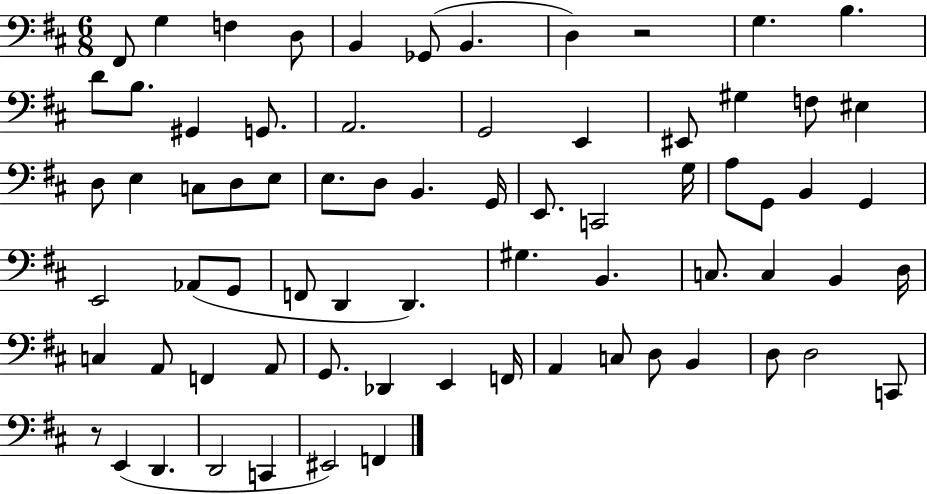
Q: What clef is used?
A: bass